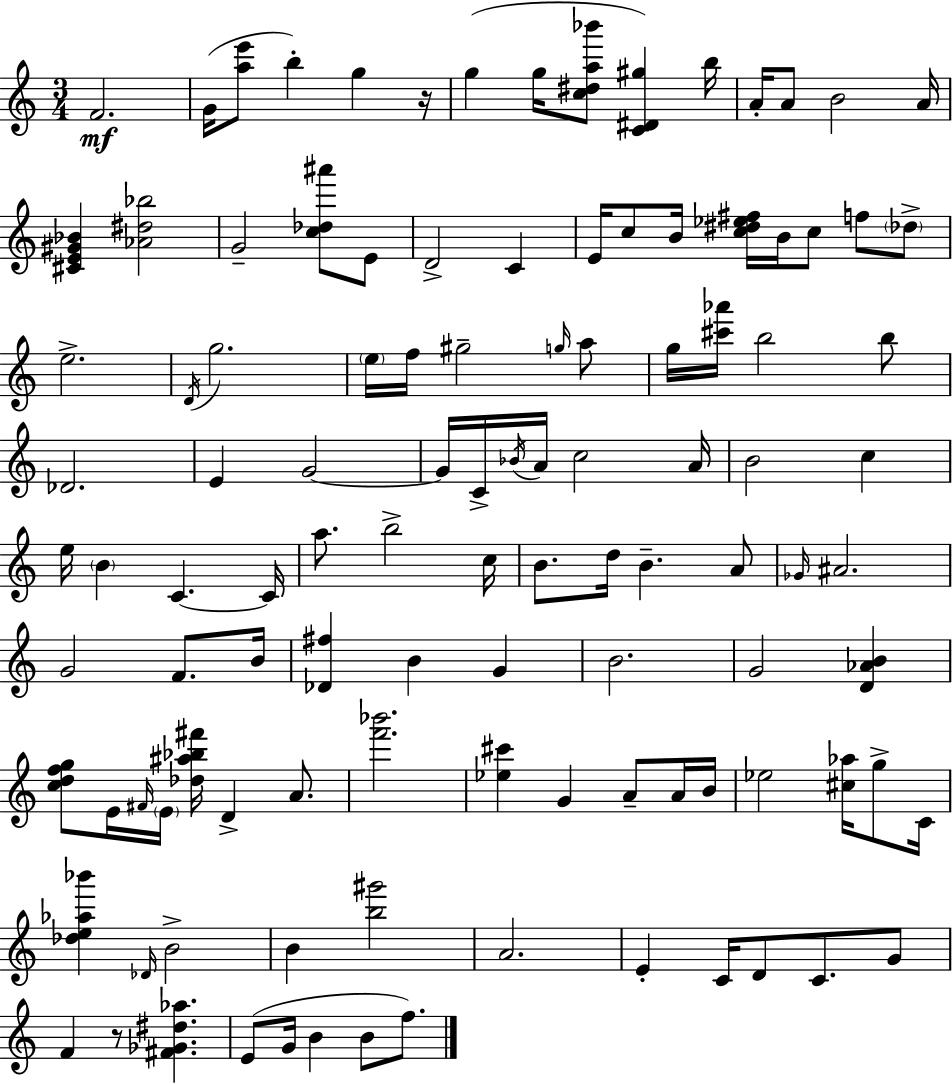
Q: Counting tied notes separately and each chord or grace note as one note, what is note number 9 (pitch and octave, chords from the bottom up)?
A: [C4,D#4,G#5]